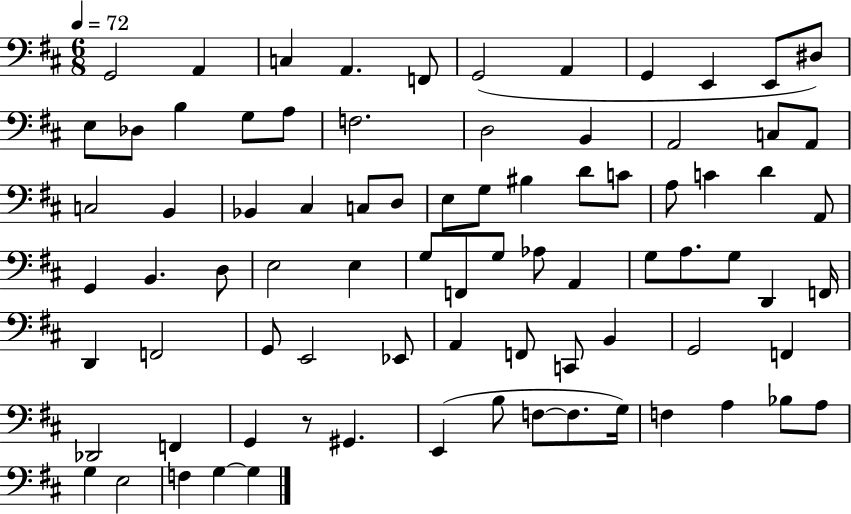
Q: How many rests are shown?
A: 1